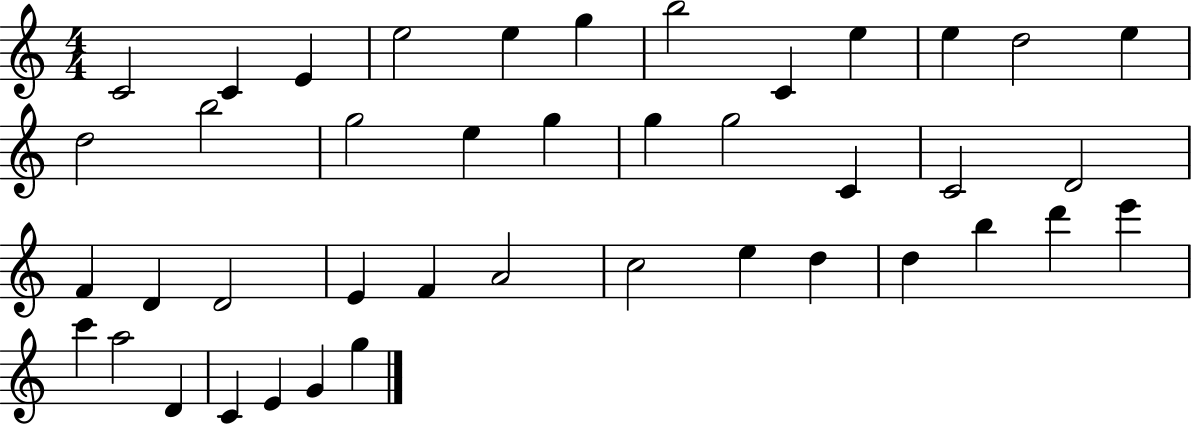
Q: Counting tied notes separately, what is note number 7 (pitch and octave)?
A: B5